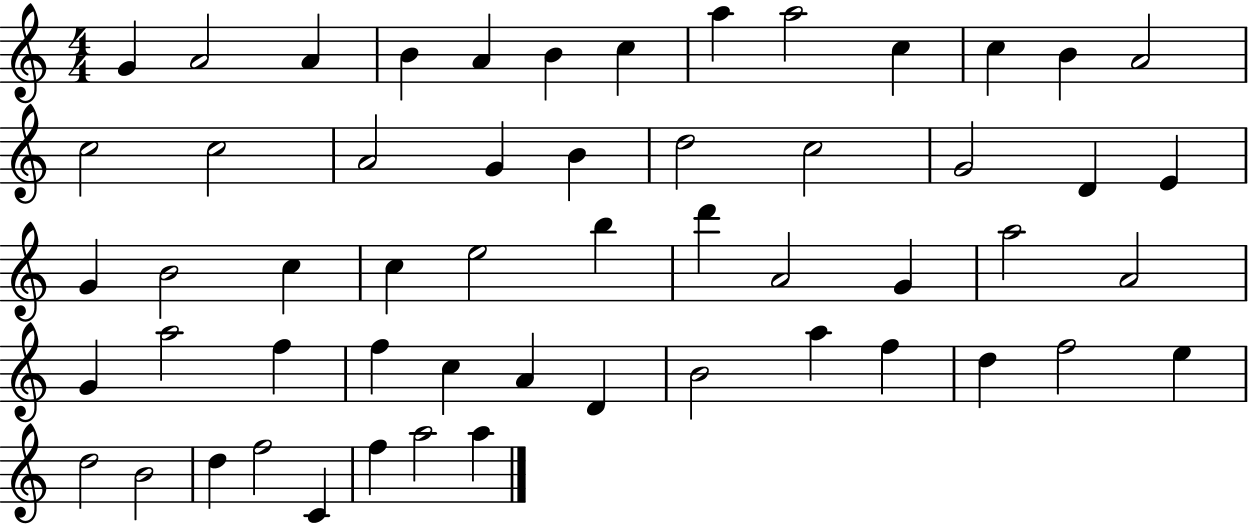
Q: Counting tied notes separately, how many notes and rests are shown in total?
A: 55